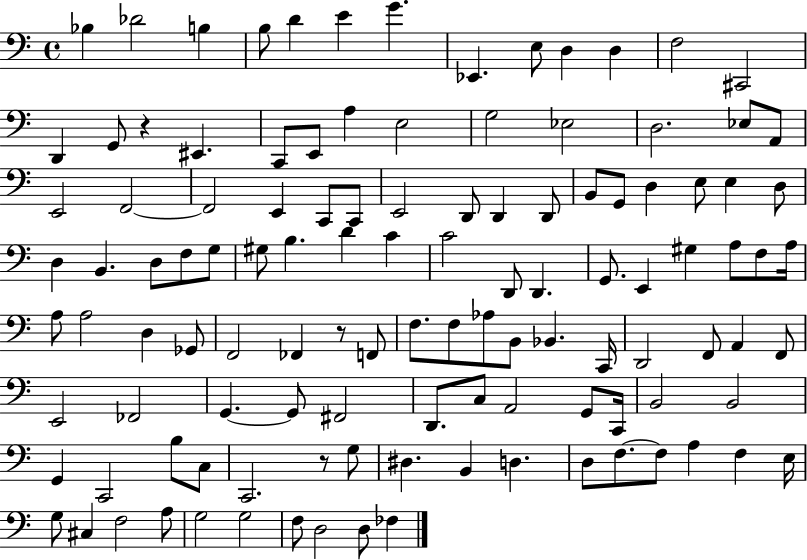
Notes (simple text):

Bb3/q Db4/h B3/q B3/e D4/q E4/q G4/q. Eb2/q. E3/e D3/q D3/q F3/h C#2/h D2/q G2/e R/q E#2/q. C2/e E2/e A3/q E3/h G3/h Eb3/h D3/h. Eb3/e A2/e E2/h F2/h F2/h E2/q C2/e C2/e E2/h D2/e D2/q D2/e B2/e G2/e D3/q E3/e E3/q D3/e D3/q B2/q. D3/e F3/e G3/e G#3/e B3/q. D4/q C4/q C4/h D2/e D2/q. G2/e. E2/q G#3/q A3/e F3/e A3/s A3/e A3/h D3/q Gb2/e F2/h Fb2/q R/e F2/e F3/e. F3/e Ab3/e B2/e Bb2/q. C2/s D2/h F2/e A2/q F2/e E2/h Fb2/h G2/q. G2/e F#2/h D2/e. C3/e A2/h G2/e C2/s B2/h B2/h G2/q C2/h B3/e C3/e C2/h. R/e G3/e D#3/q. B2/q D3/q. D3/e F3/e. F3/e A3/q F3/q E3/s G3/e C#3/q F3/h A3/e G3/h G3/h F3/e D3/h D3/e Fb3/q